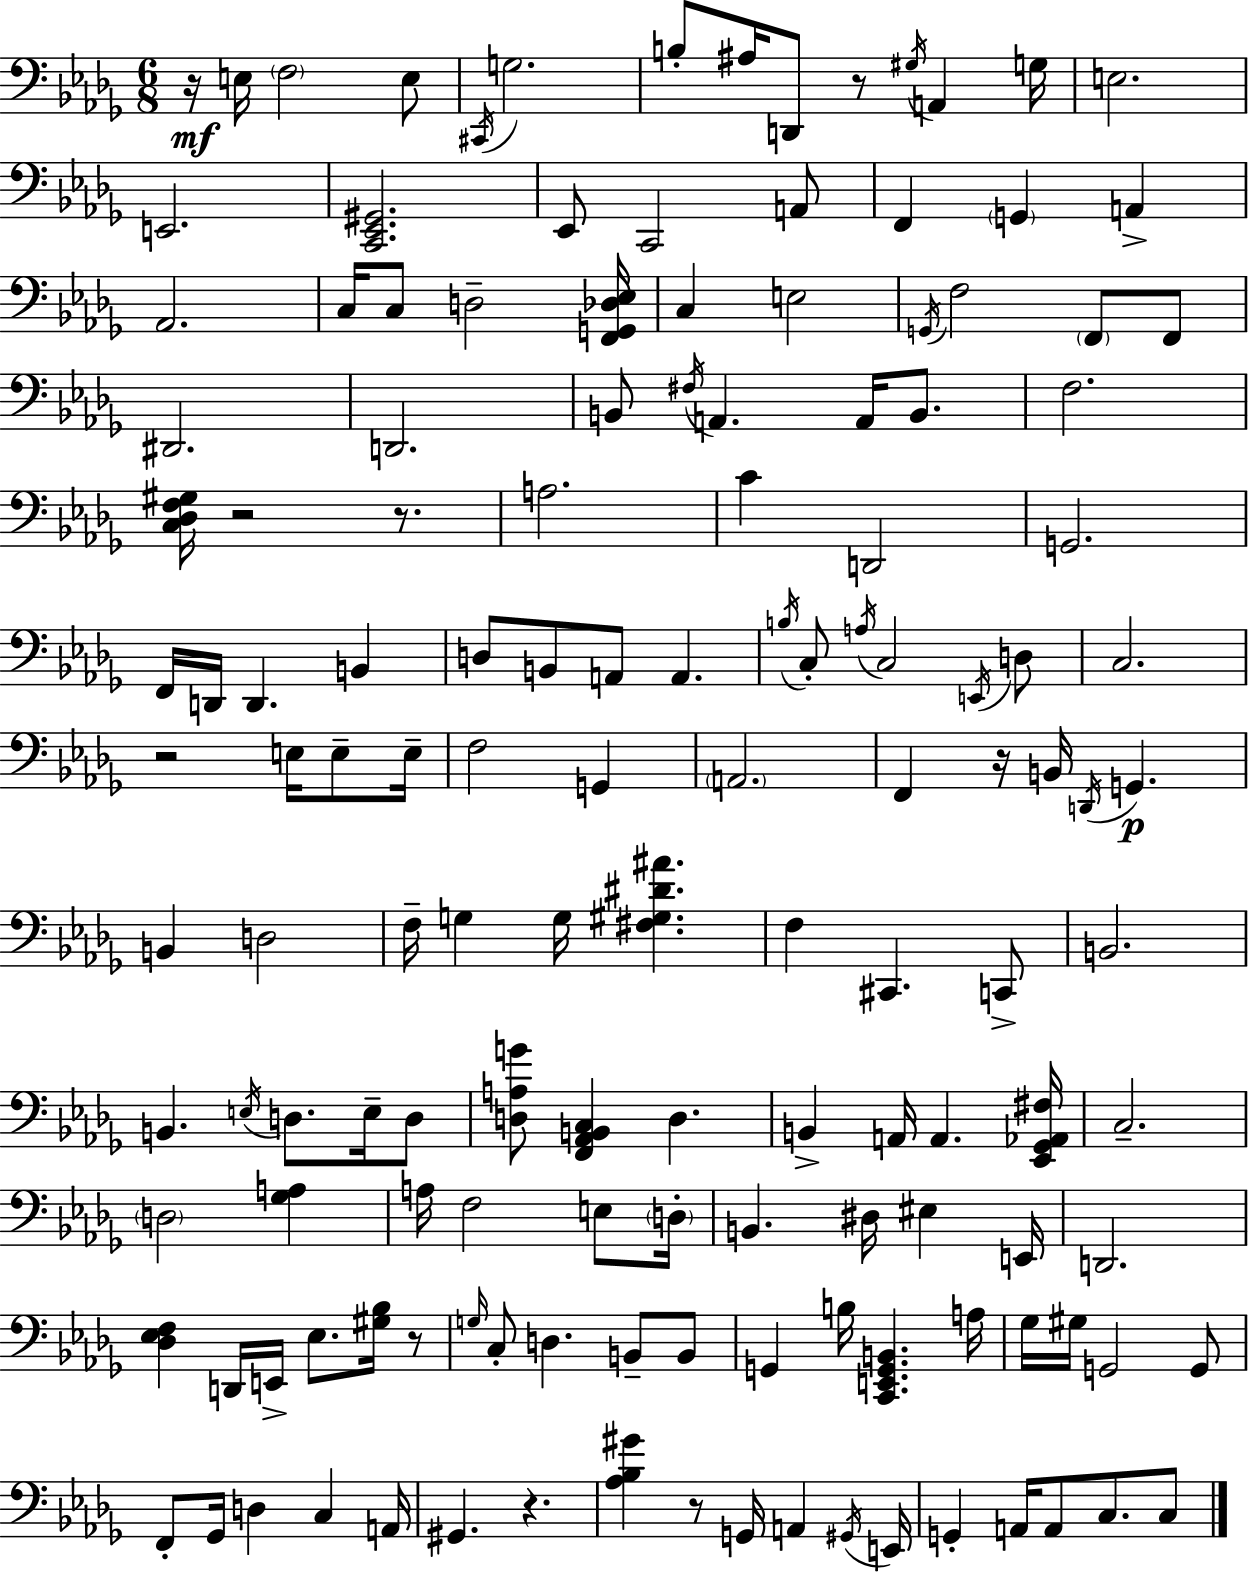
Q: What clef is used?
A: bass